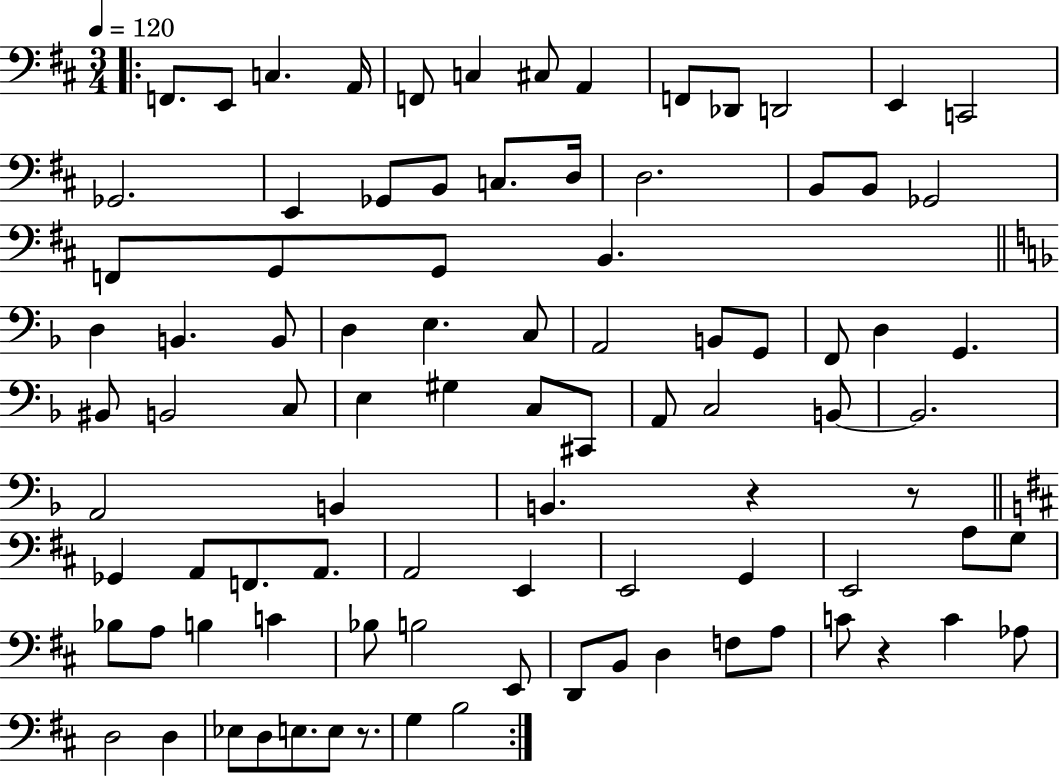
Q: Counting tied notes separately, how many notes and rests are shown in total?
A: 91